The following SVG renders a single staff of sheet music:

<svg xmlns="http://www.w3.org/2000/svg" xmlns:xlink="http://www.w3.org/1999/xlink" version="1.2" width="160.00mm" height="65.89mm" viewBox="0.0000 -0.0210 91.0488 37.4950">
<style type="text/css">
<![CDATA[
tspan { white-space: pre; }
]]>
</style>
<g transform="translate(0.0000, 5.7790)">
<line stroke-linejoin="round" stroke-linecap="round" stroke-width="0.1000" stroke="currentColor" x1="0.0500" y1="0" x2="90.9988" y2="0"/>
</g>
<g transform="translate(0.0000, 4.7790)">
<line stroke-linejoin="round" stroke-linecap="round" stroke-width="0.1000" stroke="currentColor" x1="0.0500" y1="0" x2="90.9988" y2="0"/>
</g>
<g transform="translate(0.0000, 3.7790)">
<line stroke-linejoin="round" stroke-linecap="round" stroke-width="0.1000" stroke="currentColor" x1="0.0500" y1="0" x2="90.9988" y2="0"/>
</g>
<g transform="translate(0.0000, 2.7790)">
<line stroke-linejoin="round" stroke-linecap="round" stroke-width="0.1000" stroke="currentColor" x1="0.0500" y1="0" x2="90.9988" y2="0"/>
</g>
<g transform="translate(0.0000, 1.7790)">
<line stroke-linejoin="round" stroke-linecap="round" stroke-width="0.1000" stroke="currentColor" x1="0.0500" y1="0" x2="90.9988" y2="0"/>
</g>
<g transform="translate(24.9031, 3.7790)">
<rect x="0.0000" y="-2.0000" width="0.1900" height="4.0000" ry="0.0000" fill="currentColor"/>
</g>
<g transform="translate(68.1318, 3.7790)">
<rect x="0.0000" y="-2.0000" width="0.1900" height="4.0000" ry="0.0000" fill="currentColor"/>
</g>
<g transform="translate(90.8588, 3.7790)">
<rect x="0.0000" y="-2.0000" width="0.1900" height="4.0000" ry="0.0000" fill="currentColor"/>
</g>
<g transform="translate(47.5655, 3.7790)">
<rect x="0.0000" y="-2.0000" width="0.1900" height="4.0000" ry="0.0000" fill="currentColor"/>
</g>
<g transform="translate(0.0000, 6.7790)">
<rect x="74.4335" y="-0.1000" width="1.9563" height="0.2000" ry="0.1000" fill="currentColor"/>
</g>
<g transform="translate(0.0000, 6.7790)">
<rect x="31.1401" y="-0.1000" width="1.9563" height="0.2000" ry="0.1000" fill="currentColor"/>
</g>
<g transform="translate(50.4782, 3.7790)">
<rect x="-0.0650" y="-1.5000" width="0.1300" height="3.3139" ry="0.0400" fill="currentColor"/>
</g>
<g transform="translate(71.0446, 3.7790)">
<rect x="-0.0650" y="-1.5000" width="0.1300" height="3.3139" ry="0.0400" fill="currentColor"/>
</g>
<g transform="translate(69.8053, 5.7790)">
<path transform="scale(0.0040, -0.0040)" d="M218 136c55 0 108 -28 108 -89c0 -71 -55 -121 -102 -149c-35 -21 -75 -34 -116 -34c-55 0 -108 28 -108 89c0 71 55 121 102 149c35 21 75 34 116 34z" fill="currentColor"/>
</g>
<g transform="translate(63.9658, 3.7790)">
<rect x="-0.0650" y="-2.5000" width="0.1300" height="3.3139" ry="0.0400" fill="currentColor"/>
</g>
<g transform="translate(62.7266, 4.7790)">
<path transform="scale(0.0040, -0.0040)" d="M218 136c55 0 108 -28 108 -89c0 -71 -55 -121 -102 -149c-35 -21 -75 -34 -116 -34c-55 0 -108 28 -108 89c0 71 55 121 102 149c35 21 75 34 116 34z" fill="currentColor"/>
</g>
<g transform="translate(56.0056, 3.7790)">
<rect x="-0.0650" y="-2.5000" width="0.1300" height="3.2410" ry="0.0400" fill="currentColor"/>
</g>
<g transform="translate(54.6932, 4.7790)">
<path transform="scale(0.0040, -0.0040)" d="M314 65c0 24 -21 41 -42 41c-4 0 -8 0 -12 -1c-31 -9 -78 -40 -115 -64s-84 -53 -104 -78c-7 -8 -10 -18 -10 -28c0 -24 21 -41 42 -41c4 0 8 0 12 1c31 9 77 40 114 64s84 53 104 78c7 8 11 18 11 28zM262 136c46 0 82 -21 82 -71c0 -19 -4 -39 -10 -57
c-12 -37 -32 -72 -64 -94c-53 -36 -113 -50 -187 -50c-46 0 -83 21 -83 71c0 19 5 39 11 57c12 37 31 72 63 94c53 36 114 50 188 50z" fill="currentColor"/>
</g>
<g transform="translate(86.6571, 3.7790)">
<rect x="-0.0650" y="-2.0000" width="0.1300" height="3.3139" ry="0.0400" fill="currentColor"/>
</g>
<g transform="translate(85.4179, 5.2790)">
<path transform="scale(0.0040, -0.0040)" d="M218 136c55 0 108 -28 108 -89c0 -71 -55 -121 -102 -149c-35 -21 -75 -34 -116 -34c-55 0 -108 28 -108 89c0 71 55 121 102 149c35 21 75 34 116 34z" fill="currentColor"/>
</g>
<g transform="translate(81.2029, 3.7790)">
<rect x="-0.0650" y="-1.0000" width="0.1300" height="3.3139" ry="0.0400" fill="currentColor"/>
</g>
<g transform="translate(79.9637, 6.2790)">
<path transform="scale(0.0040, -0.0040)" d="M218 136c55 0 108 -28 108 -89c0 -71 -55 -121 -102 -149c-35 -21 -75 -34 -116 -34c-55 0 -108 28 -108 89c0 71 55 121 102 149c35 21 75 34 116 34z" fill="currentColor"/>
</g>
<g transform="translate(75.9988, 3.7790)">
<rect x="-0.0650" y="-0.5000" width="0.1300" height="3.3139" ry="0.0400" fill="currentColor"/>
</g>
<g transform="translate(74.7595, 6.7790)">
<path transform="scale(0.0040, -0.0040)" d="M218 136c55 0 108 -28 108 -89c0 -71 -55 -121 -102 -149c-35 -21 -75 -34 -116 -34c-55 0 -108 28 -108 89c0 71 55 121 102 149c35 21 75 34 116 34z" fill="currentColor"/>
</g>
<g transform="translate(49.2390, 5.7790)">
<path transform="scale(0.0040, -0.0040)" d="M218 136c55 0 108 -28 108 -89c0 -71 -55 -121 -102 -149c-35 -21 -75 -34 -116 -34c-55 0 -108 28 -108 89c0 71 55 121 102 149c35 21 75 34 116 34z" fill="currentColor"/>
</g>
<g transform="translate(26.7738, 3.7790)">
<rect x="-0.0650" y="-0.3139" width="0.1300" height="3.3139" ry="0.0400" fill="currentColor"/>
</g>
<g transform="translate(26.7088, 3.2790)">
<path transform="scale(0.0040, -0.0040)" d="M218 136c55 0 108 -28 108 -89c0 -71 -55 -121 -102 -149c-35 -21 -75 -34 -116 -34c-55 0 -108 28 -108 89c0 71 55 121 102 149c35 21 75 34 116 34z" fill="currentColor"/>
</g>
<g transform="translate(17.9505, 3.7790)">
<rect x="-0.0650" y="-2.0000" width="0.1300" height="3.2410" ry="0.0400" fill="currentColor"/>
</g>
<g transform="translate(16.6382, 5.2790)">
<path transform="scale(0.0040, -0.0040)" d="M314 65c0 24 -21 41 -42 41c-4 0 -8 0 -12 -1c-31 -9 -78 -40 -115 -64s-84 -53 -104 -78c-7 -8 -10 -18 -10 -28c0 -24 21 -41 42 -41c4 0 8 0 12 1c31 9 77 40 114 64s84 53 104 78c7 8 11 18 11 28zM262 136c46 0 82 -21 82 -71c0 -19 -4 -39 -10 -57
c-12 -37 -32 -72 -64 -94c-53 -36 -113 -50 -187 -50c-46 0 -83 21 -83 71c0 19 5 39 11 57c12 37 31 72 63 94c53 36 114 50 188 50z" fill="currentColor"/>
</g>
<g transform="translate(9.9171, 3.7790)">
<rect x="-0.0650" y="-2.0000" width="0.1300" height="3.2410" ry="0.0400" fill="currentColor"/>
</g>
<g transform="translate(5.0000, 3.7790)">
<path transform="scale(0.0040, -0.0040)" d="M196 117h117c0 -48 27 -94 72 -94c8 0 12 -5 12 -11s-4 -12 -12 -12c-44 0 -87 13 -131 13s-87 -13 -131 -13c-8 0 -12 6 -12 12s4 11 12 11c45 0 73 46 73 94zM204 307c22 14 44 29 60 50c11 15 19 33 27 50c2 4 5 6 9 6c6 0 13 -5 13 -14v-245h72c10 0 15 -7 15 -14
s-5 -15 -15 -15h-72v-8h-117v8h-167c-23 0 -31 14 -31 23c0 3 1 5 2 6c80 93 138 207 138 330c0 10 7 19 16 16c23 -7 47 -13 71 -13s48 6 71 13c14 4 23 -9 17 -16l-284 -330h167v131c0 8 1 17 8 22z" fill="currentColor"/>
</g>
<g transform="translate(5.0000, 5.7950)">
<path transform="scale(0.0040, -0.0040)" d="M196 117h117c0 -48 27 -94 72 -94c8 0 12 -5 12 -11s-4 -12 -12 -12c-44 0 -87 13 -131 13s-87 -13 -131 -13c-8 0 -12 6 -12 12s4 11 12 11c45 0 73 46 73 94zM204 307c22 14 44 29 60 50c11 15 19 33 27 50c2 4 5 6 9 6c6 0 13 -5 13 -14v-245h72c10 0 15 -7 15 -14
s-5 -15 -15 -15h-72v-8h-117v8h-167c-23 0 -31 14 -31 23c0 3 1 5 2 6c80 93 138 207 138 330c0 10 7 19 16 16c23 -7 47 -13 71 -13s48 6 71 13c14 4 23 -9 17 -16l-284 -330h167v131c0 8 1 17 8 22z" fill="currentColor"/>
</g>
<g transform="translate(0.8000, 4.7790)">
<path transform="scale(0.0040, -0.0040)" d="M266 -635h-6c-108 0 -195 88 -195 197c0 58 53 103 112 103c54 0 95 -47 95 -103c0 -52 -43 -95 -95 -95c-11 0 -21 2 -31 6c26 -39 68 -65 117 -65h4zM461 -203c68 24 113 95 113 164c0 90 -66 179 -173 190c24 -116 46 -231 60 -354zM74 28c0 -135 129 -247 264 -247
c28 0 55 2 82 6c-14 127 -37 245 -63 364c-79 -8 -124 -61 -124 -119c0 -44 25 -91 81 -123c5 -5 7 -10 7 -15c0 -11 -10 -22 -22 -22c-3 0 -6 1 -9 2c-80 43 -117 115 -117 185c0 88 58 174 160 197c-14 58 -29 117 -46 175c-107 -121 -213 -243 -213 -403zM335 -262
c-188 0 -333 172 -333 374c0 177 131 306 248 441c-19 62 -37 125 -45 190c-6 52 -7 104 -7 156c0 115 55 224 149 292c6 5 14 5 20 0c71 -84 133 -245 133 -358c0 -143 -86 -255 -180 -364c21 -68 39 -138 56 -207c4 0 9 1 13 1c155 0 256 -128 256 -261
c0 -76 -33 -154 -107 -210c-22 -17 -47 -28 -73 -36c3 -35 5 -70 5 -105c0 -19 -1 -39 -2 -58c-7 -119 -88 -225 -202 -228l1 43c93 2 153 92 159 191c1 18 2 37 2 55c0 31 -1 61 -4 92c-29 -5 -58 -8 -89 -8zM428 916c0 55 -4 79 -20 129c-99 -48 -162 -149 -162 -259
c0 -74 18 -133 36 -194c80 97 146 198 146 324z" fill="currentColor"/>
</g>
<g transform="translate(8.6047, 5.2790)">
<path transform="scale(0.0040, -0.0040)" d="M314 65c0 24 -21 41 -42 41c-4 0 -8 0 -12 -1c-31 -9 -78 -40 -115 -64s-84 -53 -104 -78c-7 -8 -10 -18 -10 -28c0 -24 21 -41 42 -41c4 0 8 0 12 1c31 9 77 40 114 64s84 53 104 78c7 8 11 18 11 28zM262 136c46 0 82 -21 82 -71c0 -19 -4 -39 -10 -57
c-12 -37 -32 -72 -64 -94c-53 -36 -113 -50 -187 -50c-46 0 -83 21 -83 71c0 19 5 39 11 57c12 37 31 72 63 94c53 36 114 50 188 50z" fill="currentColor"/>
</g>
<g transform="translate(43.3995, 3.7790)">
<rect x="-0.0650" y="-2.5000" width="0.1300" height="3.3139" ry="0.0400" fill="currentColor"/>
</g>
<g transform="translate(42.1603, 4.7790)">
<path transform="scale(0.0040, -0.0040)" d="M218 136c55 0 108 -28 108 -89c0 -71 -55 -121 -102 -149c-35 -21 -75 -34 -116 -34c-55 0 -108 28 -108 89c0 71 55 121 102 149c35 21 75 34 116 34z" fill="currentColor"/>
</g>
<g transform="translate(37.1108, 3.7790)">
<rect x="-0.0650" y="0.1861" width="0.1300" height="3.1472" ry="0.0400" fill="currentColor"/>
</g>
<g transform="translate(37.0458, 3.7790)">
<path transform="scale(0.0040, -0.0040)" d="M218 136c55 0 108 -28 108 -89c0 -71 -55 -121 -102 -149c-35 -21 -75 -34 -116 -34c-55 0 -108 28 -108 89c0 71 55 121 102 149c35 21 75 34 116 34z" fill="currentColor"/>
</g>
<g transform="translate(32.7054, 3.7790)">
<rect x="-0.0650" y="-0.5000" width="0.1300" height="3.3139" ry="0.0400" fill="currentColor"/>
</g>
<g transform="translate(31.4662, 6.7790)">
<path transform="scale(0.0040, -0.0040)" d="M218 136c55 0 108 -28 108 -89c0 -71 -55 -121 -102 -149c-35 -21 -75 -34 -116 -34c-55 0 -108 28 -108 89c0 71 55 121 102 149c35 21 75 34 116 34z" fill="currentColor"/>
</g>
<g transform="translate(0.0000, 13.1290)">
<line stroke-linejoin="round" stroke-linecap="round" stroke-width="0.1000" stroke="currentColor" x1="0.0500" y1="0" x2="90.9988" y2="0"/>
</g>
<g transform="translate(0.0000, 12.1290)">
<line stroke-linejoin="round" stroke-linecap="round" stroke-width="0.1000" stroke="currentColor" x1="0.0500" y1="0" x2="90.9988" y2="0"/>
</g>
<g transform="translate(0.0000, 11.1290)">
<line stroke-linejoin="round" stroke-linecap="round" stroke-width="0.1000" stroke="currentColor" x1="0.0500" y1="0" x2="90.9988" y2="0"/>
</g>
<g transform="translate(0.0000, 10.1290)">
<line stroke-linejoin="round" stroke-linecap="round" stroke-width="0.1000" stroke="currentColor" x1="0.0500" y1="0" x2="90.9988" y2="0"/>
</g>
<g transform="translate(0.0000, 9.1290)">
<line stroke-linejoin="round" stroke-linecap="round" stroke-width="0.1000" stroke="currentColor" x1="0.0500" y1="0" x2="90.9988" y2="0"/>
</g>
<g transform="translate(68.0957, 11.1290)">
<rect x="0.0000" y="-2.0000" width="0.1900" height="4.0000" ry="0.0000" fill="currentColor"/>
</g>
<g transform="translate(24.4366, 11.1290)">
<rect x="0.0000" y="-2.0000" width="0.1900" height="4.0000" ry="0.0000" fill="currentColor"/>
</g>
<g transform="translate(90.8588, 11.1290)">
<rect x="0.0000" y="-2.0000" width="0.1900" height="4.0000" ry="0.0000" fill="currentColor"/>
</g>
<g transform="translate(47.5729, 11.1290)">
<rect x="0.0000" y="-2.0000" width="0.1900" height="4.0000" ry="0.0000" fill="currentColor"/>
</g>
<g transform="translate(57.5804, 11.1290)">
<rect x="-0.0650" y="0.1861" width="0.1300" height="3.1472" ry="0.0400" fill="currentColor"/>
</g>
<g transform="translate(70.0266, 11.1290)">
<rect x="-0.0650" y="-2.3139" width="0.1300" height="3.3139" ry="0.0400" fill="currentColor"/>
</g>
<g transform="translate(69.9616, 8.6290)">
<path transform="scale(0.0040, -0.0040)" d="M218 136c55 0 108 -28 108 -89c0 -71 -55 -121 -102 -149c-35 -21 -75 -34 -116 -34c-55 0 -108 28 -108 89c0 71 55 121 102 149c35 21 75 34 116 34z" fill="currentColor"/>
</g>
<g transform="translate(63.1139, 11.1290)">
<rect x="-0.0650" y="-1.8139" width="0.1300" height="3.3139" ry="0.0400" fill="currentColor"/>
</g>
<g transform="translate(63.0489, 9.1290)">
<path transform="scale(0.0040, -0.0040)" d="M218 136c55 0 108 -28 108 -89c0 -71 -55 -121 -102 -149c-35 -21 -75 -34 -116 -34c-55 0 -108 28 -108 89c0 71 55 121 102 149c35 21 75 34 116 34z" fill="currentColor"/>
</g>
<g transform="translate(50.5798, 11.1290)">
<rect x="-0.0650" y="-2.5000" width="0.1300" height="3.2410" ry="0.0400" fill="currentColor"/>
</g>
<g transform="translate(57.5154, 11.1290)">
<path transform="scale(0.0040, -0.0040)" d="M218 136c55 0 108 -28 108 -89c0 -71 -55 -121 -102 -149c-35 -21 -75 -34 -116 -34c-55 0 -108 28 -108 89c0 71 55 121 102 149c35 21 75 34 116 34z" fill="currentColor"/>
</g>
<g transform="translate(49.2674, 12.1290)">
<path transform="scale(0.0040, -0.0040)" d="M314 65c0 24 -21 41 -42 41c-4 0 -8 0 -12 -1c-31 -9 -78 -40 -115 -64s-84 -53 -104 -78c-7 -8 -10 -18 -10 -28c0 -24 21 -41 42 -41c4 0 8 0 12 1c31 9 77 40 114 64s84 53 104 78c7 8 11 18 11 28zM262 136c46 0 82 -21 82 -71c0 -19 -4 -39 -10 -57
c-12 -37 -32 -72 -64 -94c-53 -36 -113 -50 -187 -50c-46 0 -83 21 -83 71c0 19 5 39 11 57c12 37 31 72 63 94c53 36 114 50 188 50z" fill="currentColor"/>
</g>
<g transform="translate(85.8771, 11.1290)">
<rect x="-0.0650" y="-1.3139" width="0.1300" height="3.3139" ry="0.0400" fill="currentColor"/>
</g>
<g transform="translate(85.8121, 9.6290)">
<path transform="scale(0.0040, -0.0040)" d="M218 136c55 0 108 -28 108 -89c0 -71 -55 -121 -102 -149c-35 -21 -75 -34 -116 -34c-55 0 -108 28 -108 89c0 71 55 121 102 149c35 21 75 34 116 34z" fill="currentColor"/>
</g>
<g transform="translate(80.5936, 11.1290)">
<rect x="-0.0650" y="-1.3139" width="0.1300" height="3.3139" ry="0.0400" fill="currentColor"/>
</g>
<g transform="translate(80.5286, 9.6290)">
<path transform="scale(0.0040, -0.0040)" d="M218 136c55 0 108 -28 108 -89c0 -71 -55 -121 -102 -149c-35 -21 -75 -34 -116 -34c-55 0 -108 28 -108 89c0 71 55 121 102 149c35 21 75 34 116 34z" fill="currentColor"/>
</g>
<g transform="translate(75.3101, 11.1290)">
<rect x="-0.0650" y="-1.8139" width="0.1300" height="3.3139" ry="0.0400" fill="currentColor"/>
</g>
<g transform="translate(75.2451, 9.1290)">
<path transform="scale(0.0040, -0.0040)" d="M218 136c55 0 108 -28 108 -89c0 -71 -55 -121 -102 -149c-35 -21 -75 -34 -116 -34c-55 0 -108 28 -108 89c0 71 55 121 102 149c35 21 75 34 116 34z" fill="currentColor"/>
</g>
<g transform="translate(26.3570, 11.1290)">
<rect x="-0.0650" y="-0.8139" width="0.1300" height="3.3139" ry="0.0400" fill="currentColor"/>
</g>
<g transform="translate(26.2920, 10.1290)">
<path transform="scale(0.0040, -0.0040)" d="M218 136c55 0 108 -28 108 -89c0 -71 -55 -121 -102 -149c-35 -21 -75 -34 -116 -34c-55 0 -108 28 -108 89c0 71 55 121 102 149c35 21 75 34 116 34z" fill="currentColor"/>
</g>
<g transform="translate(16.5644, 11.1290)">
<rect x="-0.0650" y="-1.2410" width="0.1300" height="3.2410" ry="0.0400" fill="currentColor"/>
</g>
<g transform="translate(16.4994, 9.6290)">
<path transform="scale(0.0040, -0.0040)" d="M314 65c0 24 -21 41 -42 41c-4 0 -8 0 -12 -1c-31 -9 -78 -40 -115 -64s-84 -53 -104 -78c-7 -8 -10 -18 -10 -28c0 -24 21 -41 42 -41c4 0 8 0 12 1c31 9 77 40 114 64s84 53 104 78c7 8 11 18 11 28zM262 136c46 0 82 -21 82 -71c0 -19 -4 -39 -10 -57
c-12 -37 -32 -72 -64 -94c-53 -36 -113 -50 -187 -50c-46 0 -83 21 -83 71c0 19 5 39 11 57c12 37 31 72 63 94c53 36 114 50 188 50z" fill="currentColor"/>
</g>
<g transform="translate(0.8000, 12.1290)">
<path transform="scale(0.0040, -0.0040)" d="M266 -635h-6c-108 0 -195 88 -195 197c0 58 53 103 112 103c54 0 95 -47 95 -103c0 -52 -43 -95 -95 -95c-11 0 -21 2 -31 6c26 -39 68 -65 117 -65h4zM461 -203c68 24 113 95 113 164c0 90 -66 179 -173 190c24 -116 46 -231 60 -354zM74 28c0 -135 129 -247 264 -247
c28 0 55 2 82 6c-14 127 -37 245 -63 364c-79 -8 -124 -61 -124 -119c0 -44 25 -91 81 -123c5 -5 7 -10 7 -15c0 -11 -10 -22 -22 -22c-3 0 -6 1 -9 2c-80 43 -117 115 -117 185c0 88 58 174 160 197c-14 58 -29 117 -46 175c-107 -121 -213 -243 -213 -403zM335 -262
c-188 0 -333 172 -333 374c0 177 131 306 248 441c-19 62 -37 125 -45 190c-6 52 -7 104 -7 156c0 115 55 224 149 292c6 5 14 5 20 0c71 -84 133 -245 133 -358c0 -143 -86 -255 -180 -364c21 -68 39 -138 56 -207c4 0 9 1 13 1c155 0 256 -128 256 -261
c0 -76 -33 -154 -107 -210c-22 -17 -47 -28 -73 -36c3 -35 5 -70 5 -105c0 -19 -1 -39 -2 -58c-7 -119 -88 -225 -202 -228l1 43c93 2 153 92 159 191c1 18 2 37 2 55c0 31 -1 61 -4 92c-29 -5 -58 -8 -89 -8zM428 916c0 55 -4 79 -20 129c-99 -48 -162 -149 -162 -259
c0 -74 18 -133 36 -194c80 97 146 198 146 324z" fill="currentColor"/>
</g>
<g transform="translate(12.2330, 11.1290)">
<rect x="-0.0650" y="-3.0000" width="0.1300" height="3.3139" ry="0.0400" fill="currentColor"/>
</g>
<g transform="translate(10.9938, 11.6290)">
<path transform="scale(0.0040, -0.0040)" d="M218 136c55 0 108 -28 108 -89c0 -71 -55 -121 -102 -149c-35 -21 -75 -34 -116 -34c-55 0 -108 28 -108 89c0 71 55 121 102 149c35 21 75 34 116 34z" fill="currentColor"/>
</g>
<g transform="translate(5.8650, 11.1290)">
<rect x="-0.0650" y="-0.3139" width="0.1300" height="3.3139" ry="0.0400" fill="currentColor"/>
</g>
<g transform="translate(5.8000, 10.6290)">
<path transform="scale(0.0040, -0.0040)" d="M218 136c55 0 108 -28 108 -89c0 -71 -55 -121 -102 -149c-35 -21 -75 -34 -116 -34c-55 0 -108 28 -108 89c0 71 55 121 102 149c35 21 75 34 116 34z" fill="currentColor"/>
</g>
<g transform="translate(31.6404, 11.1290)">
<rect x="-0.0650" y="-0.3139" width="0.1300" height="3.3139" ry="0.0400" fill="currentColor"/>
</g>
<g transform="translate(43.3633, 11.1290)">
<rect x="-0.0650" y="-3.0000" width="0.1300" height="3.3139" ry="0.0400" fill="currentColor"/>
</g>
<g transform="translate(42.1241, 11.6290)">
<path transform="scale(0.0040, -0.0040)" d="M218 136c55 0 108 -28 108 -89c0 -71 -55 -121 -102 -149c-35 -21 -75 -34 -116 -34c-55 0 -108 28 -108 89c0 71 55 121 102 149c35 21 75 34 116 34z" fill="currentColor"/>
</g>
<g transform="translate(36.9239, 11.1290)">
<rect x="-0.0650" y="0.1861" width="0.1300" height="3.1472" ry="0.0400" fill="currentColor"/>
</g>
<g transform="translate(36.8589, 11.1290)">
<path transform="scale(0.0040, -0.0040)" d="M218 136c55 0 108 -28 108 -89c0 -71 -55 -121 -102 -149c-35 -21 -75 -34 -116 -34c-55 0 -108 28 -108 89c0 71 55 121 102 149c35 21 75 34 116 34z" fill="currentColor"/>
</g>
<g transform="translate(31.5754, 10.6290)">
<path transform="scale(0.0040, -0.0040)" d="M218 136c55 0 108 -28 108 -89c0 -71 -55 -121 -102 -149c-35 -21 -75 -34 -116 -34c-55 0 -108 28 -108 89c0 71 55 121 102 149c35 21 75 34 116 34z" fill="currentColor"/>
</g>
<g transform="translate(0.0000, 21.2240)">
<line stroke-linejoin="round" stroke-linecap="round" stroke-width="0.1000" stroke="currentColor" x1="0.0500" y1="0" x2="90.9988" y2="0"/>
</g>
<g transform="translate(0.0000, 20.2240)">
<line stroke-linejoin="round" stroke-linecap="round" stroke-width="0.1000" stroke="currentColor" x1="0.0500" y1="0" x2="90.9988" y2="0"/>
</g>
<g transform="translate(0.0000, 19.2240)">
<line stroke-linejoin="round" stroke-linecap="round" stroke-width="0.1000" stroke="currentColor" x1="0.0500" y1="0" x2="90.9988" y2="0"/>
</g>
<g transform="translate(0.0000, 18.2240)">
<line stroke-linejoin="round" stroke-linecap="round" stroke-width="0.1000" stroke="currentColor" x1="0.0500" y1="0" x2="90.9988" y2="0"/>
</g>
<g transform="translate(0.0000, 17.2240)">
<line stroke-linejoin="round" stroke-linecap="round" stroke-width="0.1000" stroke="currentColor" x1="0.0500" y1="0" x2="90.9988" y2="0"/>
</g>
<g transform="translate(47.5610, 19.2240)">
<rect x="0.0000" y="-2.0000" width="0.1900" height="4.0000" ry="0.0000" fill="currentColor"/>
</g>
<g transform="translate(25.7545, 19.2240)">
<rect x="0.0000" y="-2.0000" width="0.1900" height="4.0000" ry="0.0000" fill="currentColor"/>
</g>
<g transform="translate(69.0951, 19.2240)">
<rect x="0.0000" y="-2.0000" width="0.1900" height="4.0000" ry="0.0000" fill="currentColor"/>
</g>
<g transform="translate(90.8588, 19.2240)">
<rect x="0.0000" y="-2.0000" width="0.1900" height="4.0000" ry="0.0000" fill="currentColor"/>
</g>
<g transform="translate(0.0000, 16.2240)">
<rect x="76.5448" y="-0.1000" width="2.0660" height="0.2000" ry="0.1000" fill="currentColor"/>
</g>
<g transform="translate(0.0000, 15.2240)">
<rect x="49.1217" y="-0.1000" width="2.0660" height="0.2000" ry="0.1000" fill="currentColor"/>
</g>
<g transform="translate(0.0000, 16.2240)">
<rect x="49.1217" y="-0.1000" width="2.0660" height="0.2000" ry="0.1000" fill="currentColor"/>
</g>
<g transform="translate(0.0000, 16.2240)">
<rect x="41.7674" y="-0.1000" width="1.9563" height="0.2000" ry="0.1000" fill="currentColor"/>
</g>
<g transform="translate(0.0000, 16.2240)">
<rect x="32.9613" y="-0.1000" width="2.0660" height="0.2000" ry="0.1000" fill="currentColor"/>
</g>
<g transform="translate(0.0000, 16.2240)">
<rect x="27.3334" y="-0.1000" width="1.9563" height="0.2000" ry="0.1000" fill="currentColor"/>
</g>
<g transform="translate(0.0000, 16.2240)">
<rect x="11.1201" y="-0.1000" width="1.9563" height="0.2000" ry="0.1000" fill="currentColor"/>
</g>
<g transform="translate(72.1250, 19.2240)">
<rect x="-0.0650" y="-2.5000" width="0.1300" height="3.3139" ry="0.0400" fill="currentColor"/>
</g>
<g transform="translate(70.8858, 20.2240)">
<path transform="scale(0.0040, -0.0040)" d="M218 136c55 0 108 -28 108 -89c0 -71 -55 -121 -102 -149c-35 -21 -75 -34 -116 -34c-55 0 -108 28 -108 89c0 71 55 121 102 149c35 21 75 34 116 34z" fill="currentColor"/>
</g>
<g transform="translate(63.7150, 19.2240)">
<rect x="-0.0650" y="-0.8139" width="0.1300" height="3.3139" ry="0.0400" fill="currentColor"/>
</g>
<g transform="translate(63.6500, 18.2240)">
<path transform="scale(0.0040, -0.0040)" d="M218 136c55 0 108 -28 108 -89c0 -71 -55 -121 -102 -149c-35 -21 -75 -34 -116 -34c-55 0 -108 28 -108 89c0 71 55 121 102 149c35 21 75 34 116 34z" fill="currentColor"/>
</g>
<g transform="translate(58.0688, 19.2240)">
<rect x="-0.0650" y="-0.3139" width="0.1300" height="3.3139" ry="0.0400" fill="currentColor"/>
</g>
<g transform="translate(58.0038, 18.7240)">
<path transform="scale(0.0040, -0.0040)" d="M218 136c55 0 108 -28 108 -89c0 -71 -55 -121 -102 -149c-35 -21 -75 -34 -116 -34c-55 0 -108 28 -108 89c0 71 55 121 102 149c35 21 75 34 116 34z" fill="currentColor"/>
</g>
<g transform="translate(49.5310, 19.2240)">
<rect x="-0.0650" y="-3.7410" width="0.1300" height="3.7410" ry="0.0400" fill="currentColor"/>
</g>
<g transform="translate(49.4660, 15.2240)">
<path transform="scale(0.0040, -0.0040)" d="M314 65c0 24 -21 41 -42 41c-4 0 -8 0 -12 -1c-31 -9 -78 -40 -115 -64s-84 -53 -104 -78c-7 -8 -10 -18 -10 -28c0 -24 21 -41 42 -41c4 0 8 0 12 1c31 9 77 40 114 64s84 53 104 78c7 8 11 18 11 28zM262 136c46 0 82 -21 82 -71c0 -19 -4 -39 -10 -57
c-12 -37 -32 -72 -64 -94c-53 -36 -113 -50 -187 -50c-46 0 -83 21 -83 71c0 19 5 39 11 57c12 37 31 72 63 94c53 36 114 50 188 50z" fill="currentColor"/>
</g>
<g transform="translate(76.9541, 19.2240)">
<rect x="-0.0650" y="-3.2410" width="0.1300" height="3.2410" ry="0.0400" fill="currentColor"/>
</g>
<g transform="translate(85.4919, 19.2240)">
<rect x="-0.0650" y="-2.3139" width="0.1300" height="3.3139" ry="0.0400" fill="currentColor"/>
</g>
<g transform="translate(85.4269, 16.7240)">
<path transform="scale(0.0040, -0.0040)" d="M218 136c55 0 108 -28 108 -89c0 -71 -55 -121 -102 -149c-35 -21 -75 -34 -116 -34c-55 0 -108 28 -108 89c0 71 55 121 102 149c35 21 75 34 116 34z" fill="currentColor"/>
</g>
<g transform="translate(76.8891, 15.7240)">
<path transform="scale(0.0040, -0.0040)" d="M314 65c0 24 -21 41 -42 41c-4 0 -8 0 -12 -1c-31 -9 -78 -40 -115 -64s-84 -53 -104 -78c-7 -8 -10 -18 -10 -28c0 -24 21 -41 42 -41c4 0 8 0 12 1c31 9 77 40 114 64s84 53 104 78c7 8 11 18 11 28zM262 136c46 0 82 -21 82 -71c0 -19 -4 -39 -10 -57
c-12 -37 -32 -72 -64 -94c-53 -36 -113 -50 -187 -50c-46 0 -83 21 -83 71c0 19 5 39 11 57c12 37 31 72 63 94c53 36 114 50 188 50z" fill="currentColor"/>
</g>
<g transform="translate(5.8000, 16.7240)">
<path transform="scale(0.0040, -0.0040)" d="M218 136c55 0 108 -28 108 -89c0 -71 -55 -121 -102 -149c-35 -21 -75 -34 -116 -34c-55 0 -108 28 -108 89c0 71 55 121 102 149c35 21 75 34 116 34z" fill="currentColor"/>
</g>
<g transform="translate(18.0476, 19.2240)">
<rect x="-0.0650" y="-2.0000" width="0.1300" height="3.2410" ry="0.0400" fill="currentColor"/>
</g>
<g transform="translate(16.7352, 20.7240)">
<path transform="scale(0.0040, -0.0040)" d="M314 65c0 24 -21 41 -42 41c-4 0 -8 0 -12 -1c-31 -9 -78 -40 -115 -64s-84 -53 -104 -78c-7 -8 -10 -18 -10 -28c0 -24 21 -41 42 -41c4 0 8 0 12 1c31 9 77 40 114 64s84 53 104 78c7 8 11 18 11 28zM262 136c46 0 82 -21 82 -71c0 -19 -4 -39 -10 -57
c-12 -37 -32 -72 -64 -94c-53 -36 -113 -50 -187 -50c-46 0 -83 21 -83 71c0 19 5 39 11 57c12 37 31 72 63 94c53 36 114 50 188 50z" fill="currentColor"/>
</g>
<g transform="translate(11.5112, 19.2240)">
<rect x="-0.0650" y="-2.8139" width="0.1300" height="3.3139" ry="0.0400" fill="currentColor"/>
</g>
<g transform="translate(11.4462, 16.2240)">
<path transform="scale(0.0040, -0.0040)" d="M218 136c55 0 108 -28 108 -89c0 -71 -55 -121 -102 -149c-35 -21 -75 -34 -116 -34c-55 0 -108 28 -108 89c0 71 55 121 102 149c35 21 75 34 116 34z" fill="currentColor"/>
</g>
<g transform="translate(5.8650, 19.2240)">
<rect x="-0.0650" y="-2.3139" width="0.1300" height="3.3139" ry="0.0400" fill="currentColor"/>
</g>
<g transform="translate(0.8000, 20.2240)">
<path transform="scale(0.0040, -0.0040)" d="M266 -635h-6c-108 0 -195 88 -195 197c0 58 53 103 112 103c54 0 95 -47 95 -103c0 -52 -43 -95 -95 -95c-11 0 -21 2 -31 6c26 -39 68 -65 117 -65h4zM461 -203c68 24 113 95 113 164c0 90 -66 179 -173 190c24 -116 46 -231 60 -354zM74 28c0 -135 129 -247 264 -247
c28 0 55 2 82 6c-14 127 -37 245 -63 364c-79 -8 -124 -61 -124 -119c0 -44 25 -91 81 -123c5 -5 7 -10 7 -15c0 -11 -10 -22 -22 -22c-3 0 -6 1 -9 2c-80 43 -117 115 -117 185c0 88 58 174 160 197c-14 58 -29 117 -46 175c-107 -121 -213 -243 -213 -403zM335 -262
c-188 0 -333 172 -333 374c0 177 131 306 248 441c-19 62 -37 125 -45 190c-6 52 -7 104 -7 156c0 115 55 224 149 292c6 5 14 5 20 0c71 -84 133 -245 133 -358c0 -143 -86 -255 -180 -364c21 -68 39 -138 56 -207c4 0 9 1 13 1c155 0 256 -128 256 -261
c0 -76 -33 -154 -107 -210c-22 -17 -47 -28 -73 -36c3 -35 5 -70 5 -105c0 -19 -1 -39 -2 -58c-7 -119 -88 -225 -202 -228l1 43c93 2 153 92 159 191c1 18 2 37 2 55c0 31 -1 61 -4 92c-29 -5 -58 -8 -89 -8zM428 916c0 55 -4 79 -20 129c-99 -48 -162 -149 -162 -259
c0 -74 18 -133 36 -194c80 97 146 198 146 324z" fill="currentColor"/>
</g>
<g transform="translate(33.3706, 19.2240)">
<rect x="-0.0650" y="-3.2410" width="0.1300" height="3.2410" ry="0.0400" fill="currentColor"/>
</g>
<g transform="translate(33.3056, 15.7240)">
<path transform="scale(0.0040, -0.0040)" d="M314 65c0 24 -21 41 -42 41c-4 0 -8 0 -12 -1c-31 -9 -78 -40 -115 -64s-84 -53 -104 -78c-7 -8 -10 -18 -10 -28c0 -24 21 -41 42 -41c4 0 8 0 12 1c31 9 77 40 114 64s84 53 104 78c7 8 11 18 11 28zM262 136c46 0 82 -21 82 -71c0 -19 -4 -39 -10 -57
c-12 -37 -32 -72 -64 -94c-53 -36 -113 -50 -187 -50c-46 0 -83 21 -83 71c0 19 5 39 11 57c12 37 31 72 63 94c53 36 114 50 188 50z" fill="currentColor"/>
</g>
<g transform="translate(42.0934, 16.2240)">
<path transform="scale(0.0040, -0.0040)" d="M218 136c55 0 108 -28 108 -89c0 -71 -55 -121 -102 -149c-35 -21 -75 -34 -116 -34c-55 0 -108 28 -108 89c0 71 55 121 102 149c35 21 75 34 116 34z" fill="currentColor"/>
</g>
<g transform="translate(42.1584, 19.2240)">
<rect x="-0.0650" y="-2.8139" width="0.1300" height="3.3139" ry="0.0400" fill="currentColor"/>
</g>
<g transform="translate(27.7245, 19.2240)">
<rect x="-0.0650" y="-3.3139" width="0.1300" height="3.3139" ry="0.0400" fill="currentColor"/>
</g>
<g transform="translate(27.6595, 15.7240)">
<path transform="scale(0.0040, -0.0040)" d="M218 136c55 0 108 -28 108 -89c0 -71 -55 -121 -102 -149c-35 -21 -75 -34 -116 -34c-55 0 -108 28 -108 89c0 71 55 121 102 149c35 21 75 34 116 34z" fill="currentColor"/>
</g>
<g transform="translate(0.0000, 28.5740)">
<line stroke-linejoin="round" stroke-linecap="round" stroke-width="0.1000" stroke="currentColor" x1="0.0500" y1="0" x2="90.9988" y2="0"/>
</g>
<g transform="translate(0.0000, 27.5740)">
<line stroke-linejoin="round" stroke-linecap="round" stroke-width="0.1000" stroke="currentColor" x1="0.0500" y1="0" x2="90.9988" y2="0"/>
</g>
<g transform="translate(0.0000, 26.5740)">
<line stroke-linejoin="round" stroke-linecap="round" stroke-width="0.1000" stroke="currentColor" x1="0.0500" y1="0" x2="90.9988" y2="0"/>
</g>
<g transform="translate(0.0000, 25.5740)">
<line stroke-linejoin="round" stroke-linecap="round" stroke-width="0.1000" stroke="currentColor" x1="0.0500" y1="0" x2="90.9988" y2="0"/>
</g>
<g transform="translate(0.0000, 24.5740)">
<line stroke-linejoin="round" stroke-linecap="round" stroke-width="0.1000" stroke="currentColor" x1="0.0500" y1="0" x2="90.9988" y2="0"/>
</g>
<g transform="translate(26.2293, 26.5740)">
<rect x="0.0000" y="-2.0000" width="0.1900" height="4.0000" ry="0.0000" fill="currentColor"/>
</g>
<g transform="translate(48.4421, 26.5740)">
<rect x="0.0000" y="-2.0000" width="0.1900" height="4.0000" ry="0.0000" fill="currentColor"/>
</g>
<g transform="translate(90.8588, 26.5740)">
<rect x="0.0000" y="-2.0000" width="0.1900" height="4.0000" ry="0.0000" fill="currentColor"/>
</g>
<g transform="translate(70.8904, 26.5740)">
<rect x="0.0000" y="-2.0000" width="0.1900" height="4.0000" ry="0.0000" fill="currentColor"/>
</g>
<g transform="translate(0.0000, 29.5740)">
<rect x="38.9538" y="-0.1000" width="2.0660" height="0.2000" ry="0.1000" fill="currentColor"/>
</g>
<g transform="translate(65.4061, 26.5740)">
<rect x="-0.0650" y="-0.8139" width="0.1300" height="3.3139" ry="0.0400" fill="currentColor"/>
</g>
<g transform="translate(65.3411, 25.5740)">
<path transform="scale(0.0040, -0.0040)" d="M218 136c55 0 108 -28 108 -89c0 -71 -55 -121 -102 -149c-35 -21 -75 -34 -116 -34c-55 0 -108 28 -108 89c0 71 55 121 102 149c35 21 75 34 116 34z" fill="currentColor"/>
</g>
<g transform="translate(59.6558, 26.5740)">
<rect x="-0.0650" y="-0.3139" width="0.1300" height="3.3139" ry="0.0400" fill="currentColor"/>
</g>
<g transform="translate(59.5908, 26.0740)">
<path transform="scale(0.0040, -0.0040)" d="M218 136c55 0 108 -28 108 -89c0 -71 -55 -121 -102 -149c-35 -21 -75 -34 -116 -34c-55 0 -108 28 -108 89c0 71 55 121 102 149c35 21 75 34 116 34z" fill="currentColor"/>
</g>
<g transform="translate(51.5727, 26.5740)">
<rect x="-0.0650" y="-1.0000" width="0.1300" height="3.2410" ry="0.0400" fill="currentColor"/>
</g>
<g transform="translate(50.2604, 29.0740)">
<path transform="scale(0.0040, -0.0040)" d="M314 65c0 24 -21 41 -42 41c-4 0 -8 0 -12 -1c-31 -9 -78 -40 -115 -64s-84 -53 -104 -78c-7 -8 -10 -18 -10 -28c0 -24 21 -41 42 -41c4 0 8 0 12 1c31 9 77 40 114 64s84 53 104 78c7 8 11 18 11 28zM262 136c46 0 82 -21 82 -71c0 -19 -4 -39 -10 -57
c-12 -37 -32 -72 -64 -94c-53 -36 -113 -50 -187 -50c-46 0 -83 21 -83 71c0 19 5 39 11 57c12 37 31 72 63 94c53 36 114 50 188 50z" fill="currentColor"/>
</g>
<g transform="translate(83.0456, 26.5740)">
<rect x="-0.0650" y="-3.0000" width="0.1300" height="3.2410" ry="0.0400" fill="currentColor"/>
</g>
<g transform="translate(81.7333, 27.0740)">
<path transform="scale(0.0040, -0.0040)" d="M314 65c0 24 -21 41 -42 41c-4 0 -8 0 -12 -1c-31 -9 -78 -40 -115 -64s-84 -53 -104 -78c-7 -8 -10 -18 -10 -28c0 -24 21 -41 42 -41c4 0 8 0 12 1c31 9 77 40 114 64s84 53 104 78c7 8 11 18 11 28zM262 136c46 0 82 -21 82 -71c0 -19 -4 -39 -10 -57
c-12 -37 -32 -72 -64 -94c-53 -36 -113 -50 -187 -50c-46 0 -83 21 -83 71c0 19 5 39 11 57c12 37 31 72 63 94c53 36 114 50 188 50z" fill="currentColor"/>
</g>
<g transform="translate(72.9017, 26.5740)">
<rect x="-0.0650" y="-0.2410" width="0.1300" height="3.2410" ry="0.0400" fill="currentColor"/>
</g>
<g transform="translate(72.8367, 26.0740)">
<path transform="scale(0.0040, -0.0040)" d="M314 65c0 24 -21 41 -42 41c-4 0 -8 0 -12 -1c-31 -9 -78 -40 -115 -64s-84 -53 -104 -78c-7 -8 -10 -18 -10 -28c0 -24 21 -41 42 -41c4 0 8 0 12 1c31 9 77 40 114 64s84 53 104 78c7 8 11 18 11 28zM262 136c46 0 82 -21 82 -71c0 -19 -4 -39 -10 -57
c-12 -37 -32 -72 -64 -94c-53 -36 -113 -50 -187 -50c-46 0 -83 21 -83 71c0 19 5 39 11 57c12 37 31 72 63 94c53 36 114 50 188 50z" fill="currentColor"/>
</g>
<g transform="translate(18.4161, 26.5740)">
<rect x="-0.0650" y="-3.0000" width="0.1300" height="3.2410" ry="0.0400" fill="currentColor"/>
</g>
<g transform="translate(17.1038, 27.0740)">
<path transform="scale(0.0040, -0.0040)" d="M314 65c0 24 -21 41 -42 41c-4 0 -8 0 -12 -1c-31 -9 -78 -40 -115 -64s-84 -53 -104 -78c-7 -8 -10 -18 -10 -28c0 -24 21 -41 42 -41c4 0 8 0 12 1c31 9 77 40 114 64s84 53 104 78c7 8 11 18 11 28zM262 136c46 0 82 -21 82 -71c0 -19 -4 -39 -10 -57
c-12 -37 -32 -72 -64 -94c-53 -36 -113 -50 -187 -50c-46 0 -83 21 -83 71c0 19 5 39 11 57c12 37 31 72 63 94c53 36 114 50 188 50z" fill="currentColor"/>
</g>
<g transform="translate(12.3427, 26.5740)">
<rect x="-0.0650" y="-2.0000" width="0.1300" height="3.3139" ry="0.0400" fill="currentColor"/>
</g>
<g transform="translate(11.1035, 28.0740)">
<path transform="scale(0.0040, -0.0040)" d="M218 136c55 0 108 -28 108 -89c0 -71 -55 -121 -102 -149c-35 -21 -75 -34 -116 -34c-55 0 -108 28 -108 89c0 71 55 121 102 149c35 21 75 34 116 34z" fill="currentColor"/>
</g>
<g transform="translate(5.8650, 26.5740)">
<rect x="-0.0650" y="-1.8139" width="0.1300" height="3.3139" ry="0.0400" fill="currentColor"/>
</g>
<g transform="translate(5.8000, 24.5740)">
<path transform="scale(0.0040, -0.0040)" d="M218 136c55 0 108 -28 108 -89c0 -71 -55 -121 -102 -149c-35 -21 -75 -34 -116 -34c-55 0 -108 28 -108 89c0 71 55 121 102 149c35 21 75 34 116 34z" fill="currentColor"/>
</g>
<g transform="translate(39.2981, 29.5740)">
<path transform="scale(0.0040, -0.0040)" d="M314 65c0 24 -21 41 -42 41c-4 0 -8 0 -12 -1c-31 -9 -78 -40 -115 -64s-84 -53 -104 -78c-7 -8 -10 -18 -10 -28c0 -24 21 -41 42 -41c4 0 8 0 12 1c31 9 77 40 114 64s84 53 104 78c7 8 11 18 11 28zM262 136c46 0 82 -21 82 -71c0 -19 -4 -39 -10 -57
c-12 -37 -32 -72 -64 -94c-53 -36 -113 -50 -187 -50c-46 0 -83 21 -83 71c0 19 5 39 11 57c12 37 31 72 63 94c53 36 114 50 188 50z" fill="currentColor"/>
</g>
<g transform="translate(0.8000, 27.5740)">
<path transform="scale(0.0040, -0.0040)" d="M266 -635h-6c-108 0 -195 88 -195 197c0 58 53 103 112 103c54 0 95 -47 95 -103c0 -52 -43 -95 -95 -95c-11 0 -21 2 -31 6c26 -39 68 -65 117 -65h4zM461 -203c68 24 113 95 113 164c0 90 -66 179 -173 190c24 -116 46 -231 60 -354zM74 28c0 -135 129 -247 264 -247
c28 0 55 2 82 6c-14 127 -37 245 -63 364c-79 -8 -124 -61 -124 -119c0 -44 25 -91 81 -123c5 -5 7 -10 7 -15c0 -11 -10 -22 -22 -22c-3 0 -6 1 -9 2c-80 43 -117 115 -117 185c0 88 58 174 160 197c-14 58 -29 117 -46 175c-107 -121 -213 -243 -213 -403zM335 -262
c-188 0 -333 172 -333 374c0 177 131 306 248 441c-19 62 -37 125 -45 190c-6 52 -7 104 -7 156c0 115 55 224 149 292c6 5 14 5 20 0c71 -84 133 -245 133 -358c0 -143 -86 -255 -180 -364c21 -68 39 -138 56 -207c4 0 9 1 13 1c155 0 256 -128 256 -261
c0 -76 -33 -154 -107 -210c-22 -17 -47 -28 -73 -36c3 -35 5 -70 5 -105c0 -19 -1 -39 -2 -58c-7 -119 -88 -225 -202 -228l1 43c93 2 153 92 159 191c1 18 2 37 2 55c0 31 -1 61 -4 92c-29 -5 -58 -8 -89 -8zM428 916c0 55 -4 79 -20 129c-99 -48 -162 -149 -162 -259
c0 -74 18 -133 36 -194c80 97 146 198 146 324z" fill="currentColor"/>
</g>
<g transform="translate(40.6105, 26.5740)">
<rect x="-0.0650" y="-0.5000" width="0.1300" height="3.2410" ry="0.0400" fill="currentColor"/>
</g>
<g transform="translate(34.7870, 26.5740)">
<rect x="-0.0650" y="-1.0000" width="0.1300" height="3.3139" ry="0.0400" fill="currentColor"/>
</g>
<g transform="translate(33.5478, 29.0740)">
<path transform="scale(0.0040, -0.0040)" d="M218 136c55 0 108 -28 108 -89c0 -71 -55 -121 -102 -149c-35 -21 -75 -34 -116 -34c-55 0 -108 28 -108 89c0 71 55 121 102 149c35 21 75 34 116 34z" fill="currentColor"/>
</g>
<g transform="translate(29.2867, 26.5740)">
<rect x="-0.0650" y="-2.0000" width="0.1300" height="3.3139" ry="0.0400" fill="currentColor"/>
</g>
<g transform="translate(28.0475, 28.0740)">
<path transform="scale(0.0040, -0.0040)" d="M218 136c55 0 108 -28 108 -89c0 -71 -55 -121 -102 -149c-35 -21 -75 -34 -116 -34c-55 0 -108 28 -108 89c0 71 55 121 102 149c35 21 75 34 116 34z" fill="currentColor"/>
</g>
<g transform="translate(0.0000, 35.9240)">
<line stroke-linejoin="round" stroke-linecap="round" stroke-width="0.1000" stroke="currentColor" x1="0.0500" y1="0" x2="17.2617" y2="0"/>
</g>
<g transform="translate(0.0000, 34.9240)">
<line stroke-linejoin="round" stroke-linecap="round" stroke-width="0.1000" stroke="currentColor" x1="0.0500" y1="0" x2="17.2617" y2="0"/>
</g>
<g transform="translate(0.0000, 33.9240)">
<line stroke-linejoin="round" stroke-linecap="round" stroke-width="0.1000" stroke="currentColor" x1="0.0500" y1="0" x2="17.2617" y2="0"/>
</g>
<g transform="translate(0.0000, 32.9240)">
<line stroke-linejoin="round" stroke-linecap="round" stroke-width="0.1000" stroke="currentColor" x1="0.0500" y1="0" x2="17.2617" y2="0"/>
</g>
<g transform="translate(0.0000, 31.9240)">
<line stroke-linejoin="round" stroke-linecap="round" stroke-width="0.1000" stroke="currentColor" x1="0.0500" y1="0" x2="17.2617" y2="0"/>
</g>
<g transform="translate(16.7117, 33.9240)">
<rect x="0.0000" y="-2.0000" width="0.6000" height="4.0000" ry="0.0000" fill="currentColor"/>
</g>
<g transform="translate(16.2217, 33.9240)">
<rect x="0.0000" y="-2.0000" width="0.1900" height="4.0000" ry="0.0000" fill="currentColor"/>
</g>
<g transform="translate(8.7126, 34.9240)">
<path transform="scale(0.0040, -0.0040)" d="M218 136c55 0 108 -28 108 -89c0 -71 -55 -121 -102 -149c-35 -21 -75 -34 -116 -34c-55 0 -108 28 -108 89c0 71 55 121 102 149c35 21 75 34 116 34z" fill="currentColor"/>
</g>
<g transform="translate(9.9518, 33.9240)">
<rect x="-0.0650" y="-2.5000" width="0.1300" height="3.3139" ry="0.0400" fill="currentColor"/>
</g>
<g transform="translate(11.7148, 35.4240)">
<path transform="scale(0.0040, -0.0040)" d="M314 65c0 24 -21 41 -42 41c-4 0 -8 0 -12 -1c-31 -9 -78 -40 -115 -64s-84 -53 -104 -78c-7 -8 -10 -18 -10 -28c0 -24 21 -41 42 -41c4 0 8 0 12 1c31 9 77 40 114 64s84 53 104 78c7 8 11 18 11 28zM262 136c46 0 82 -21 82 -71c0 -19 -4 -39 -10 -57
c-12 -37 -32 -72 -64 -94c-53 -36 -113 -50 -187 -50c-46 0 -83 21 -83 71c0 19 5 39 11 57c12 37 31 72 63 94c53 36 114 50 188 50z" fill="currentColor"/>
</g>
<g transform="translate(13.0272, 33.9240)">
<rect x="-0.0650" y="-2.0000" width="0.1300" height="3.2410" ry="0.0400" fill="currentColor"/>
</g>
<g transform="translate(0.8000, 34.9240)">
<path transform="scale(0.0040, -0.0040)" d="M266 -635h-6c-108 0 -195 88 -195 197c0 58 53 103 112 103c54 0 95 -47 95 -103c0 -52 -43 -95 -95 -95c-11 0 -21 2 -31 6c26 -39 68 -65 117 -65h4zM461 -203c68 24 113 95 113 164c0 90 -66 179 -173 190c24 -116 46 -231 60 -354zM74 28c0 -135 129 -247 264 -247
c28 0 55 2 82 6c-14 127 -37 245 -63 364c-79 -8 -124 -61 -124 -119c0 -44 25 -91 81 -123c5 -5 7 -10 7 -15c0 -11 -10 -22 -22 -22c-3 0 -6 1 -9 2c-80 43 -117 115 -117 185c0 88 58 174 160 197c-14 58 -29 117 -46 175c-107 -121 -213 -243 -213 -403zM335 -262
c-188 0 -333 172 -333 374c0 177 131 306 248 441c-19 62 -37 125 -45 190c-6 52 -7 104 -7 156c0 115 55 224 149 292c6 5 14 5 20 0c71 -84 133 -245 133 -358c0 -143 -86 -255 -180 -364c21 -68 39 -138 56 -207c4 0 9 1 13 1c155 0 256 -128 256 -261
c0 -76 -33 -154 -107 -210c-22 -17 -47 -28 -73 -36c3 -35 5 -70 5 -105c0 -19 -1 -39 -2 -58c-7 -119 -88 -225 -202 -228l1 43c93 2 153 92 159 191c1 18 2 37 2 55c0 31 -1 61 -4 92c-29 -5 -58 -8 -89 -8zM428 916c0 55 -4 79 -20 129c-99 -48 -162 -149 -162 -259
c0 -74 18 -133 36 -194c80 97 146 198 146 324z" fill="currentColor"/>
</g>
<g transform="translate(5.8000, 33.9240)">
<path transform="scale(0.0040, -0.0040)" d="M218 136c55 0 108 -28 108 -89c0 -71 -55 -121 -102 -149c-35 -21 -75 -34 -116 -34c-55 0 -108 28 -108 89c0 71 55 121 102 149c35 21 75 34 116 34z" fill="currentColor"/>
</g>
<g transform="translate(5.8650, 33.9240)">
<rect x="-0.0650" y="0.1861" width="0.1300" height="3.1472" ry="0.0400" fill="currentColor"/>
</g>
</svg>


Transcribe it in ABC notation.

X:1
T:
M:4/4
L:1/8
K:C
F4 F4 | c2 C2 B2 G2 | E2 G4 G2 | E2 C2 D2 F2 |
c2 A2 e4 | d2 c2 B2 A2 | G4 B2 f2 | g2 f2 e2 e2 |
g2 a2 F4 | b2 b4 a2 | c'4 c2 d2 | G2 b4 g2 |
f2 F2 A4 | F2 D2 C4 | D4 c2 d2 | c4 A4 |
B2 G2 F4 |]